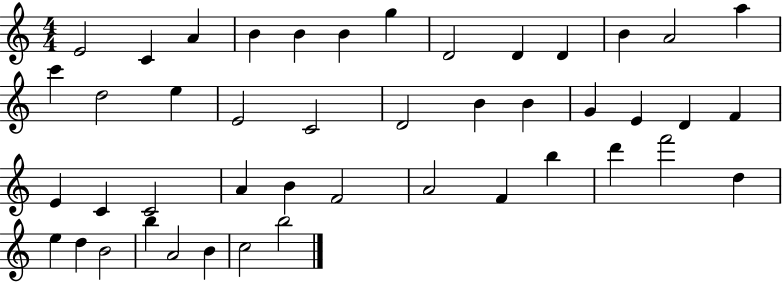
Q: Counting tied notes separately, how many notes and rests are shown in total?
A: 45